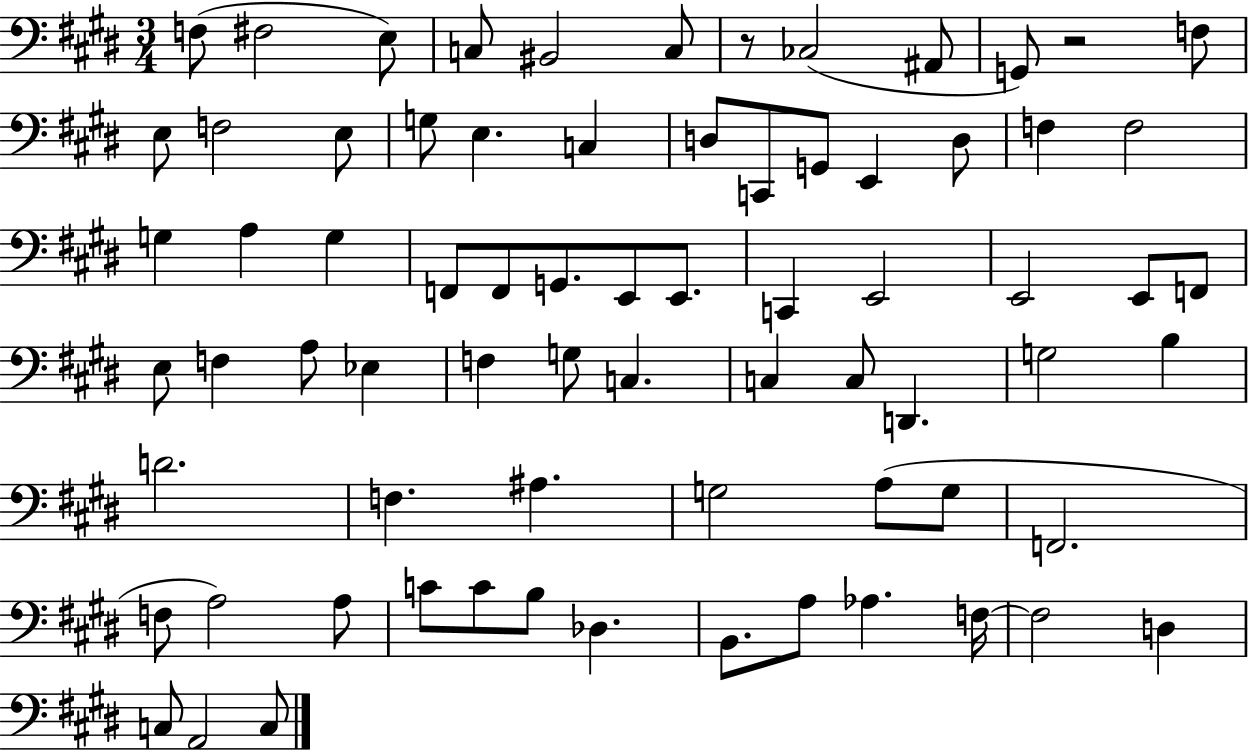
{
  \clef bass
  \numericTimeSignature
  \time 3/4
  \key e \major
  f8( fis2 e8) | c8 bis,2 c8 | r8 ces2( ais,8 | g,8) r2 f8 | \break e8 f2 e8 | g8 e4. c4 | d8 c,8 g,8 e,4 d8 | f4 f2 | \break g4 a4 g4 | f,8 f,8 g,8. e,8 e,8. | c,4 e,2 | e,2 e,8 f,8 | \break e8 f4 a8 ees4 | f4 g8 c4. | c4 c8 d,4. | g2 b4 | \break d'2. | f4. ais4. | g2 a8( g8 | f,2. | \break f8 a2) a8 | c'8 c'8 b8 des4. | b,8. a8 aes4. f16~ | f2 d4 | \break c8 a,2 c8 | \bar "|."
}